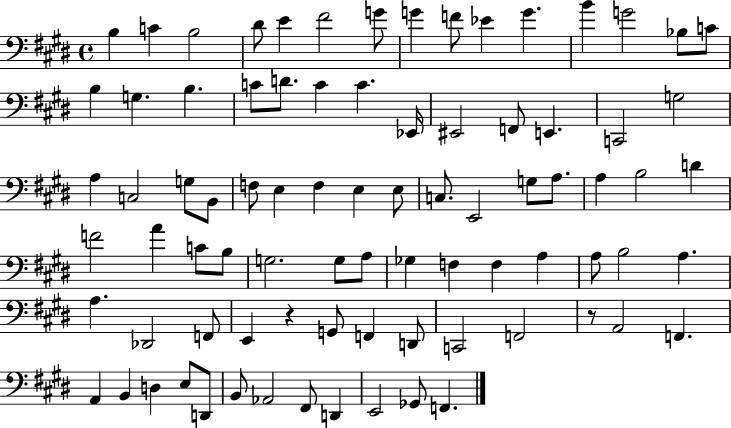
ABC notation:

X:1
T:
M:C
L:1/8
K:E clef=bass
B,2 =C2 B,4 | D E2 F4 =G | =G2 =F _E2 =G3 | B2 =G4 _B, =C |
B,2 =G,3 B,3 | =C =D3/2 =C2 =C3 _E,,/2 | ^E,,4 =F,, =E,,3 | =C,,4 =G,4 |
A,2 =C,4 =G, B,, | =F, E,2 =F,2 E,2 E, | =C,3/2 E,,4 =G, A,3/2 | A,2 B,4 =D2 |
=F4 A2 =C B, | =G,6 =G, A, | _G,2 =F,2 =F,2 A,2 | A, B,4 A,3 |
A,3 _D,,4 =F,, | E,,2 z2 =G,, =F,,2 =D,, | =C,,4 =F,,4 | z A,,4 =F,,3 |
A,,2 B,,2 =D,2 E, =D,, | B,, _A,,4 F,, =D,,2 | E,,4 _G,, =F,,3 |]